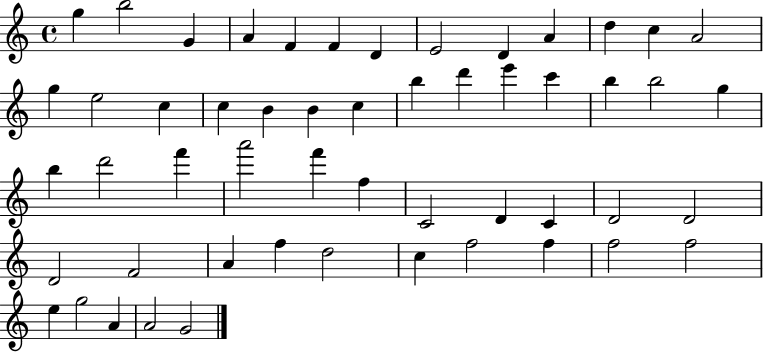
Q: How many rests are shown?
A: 0